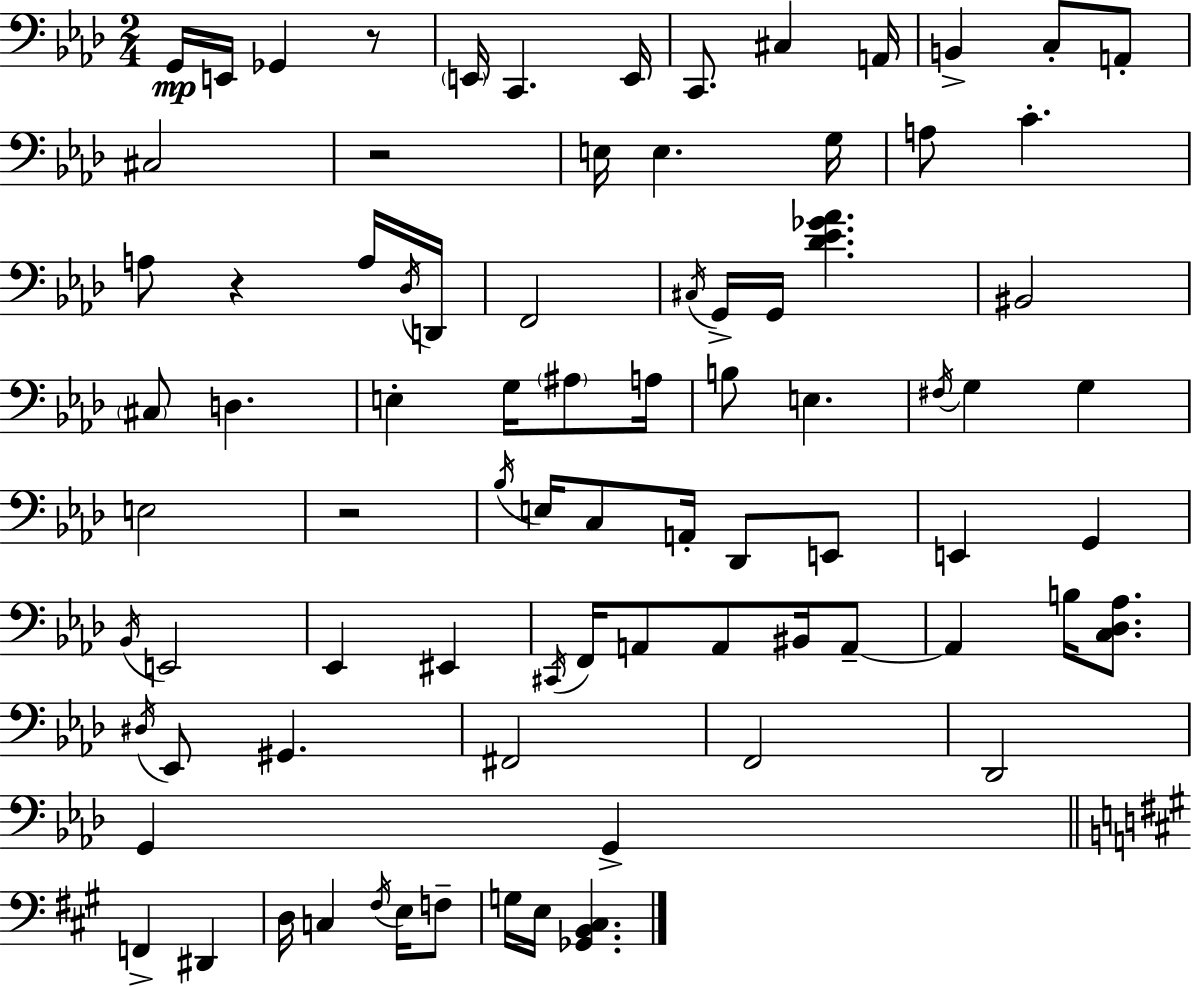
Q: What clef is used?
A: bass